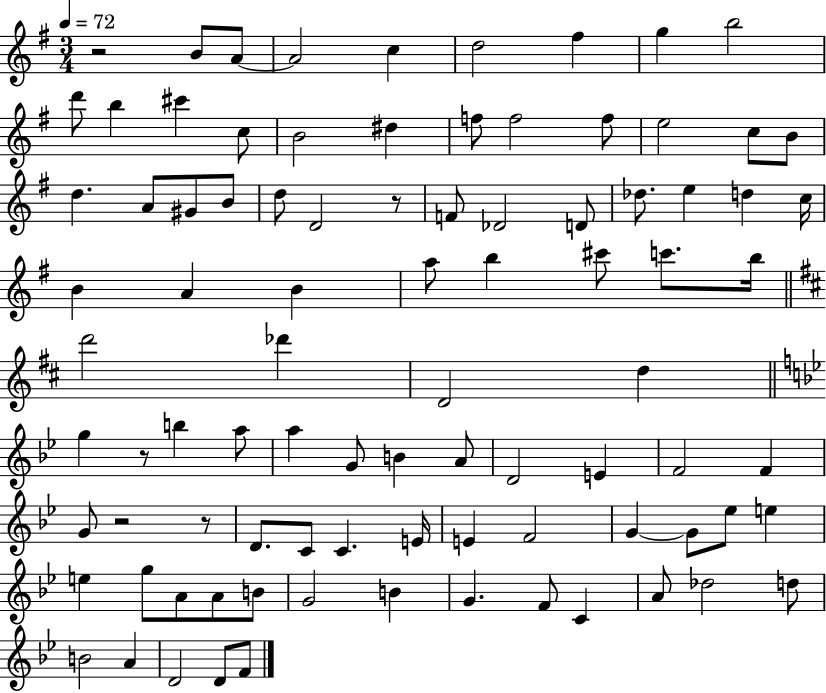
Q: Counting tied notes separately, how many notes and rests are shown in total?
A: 90